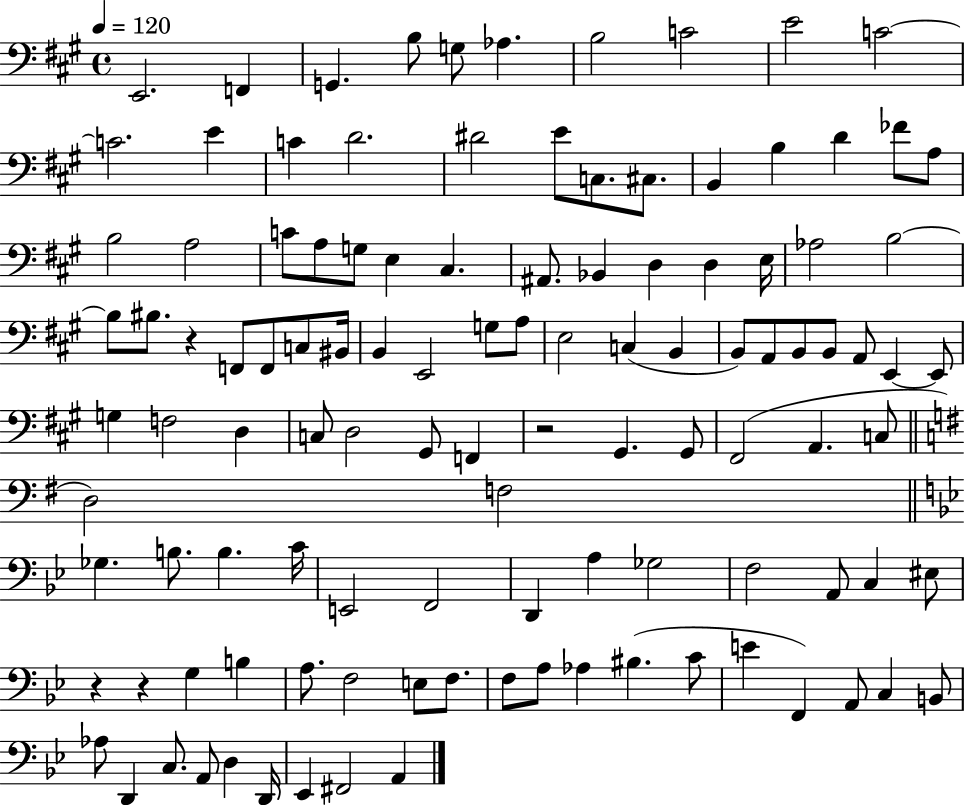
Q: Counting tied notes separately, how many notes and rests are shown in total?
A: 113